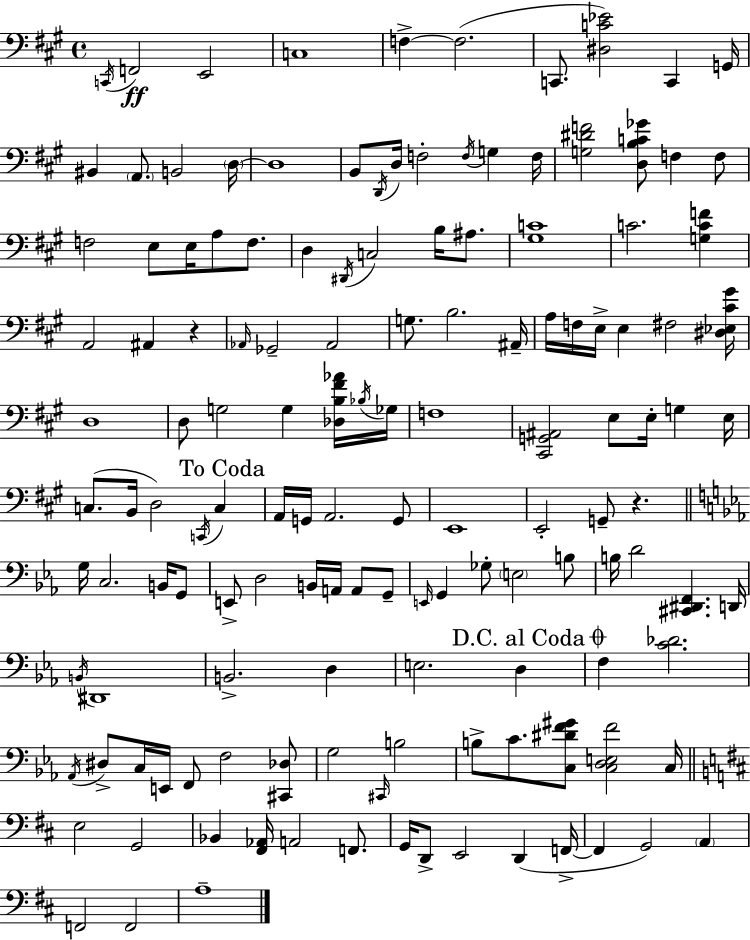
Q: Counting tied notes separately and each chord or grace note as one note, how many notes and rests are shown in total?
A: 139